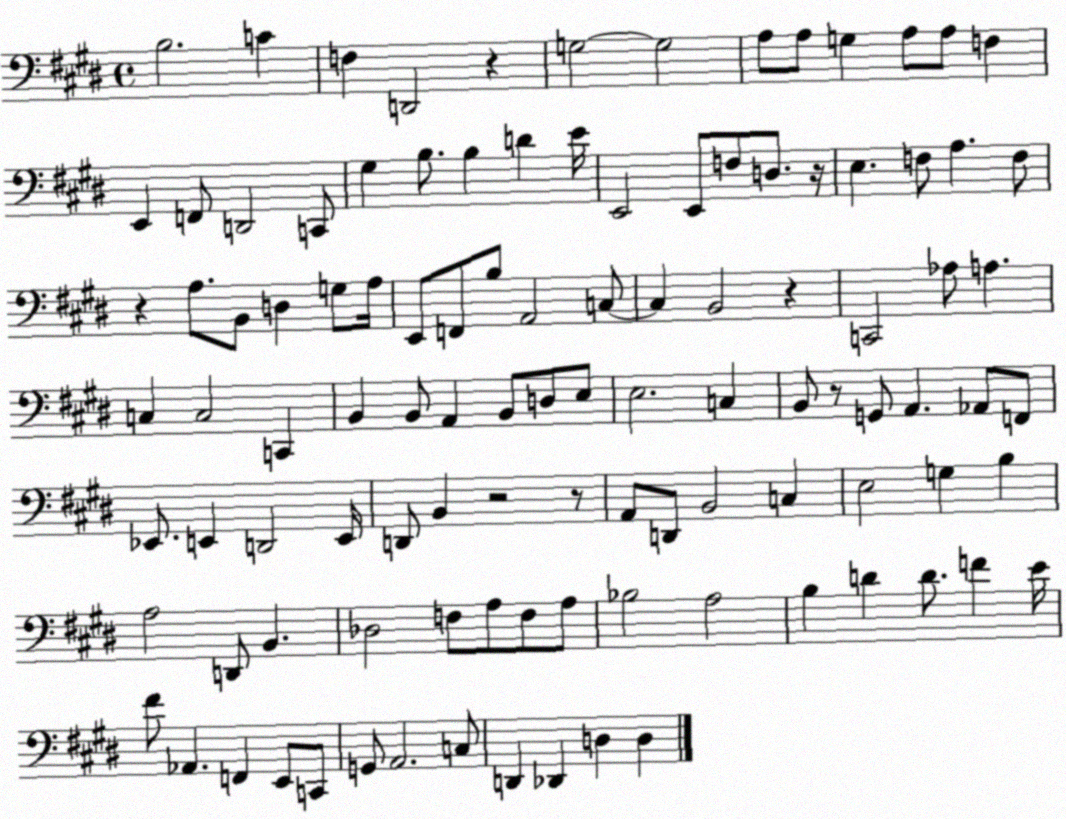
X:1
T:
M:C
L:1/8
K:E clef=bass
B,6 =C2 | =F,2 =D,,4 z2 | =G,4- =G,4 | A, A, =G,2 A, A, =F,2 |
E,,2 =F,, =D,,4 =C,, | G,2 B,3/2 B,2 =D2 E/2 | E,,4 E,, =F, =D,3/2 z/2 | E,3 =F, A,3 =F, |
z2 A,3/2 B,, =D,2 =G, A,/2 | E,, =F,, B, A,,4 =C,- | =C,2 B,,4 z2 | =C,,4 _A, =A,3 |
=C,2 =C,4 =C,,2 | B,,2 B,, A,,2 B,, =D, E, | E,6 =C,2 | B,, z =G,, A,,3 _A,, =F,, |
_E,,3/2 =E,,2 =D,,4 =E,,/2 | =D,, B,,2 z4 z | A,, =D,, B,,4 =C,2 | E,4 =G,2 B,2 |
A,4 =D,, B,,3 | _D,4 =F, A, =F, A, | _B,4 A,4 | B,2 =D2 =D3/2 =F2 E/2 |
F _A,,3 =F,,2 E,, =C,, | =G,, A,,6 =C, | =D,,2 _D,,2 =D,2 =D,2 |]